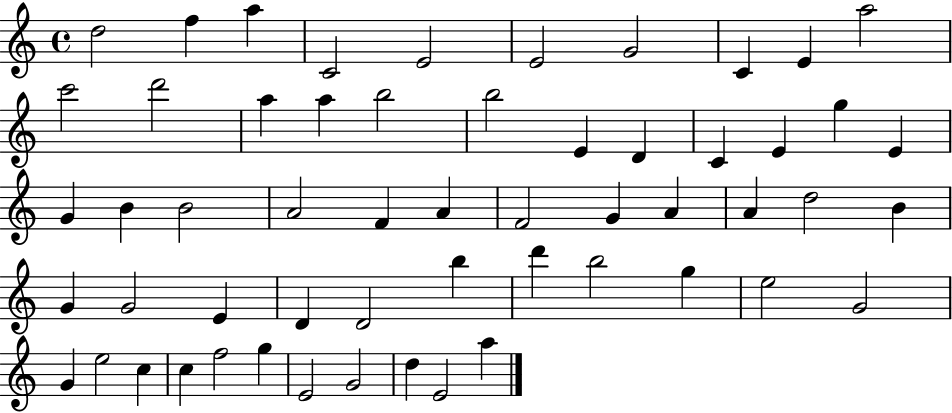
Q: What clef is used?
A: treble